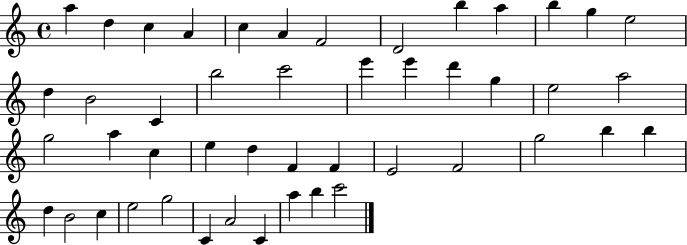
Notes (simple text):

A5/q D5/q C5/q A4/q C5/q A4/q F4/h D4/h B5/q A5/q B5/q G5/q E5/h D5/q B4/h C4/q B5/h C6/h E6/q E6/q D6/q G5/q E5/h A5/h G5/h A5/q C5/q E5/q D5/q F4/q F4/q E4/h F4/h G5/h B5/q B5/q D5/q B4/h C5/q E5/h G5/h C4/q A4/h C4/q A5/q B5/q C6/h